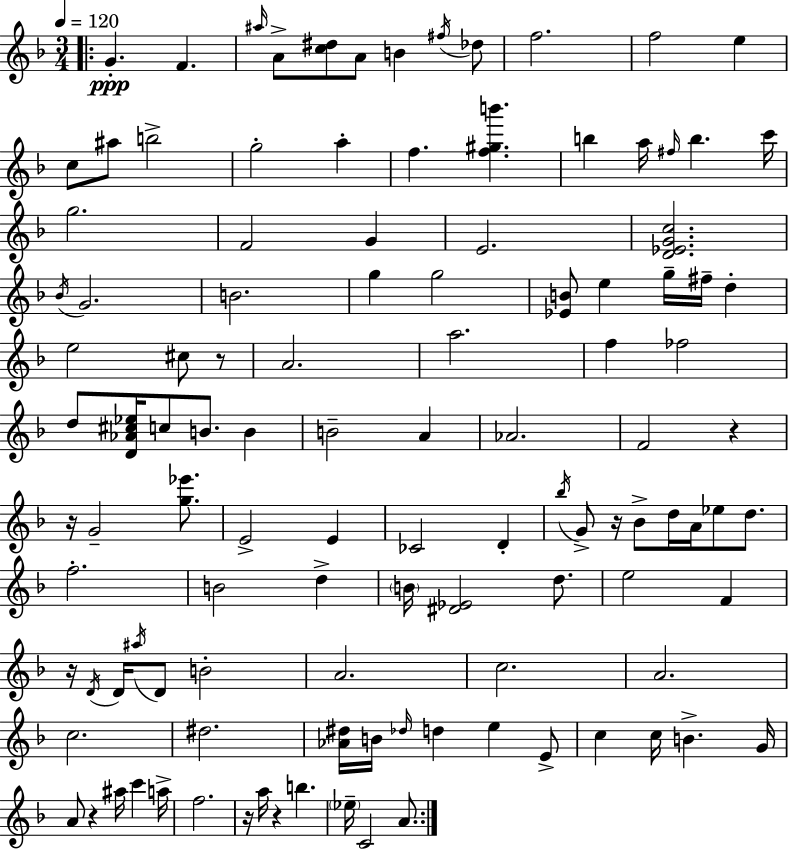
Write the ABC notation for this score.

X:1
T:
M:3/4
L:1/8
Q:1/4=120
K:F
|: !ppp!.G3 F3 | {^a/2} !accent!=A [c^d] =A =B2 {/^f/2} _d | f6 | f4 e2 |
c ^a !accent!=b4 | .g4 .a2 | f3 [f^g=b']3 | =b2 a/2 {^f/2} =b3 c'/2 |
g6 | F4 G2 | E6 | [D_EGc]6 |
{/B/2} G6 | =B6 | g2 g4 | [_E=B] =e2 !tenuto!g/2 !tenuto!^f/2 .d2 |
e4 ^c z | A6 | a6 | f2 _f4 |
d [D_A^c_e]/2 =c =B3/2 =B2 | !tenuto!=B4 A2 | _A6 | F4 z2 |
z/2 !tenuto!G4 [g_e']3/2 | !accent!E4 E2 | _C4 .D2 | {/b/2} !accent!G z/2 !accent!B d/2 A/2 _e d3/2 |
.f6 | =B4 !accent!d2 | =B/2 [^D_E]4 =d3/2 | e4 F2 |
z/2 {/D/2} D/2 {/^a/2} D .=B4 | A6 | c6 | A6 |
c6 | ^d6 | [_A^d]/2 =B/2 {_d/2} =d2 e2 !accent!E | c2 c/2 !accent!=B3 G/2 |
A z2 ^a/2 c'2 !accent!=a/2 | f6 | z/2 a/2 z2 =b3 | !tenuto!_e/2 C4 A3/2 :|